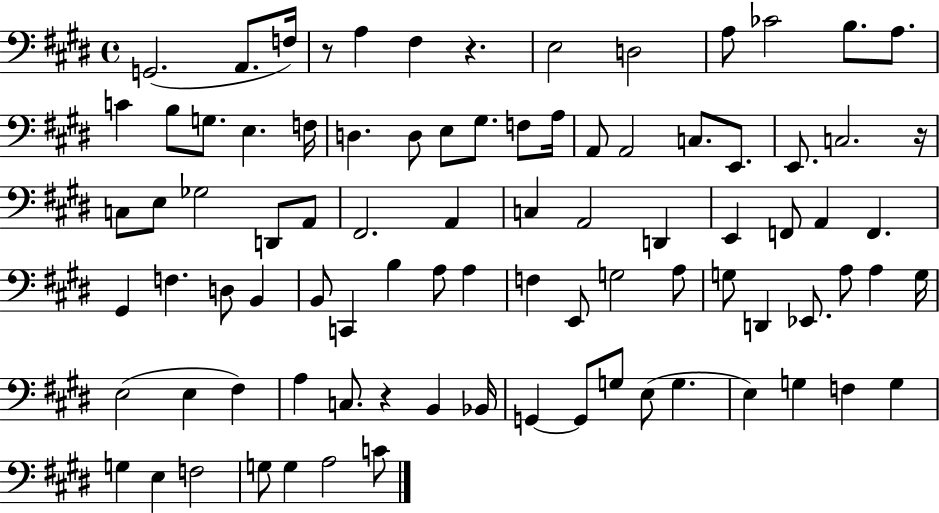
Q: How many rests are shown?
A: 4